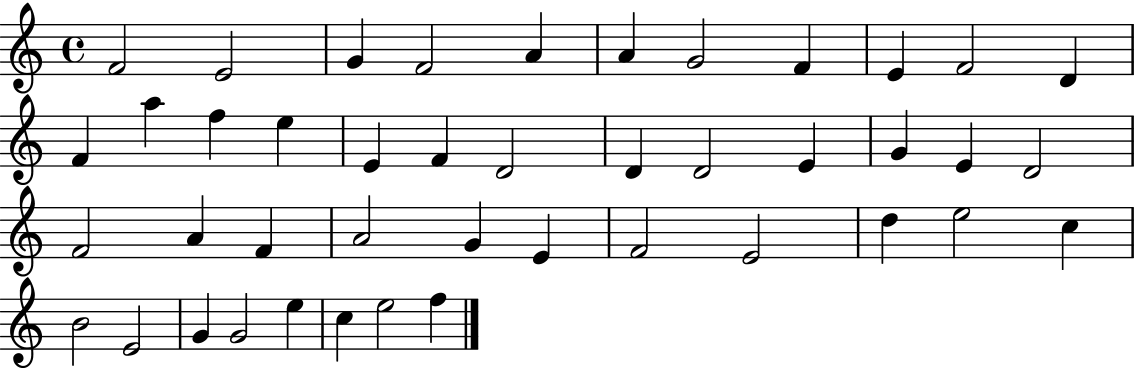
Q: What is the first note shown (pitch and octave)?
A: F4